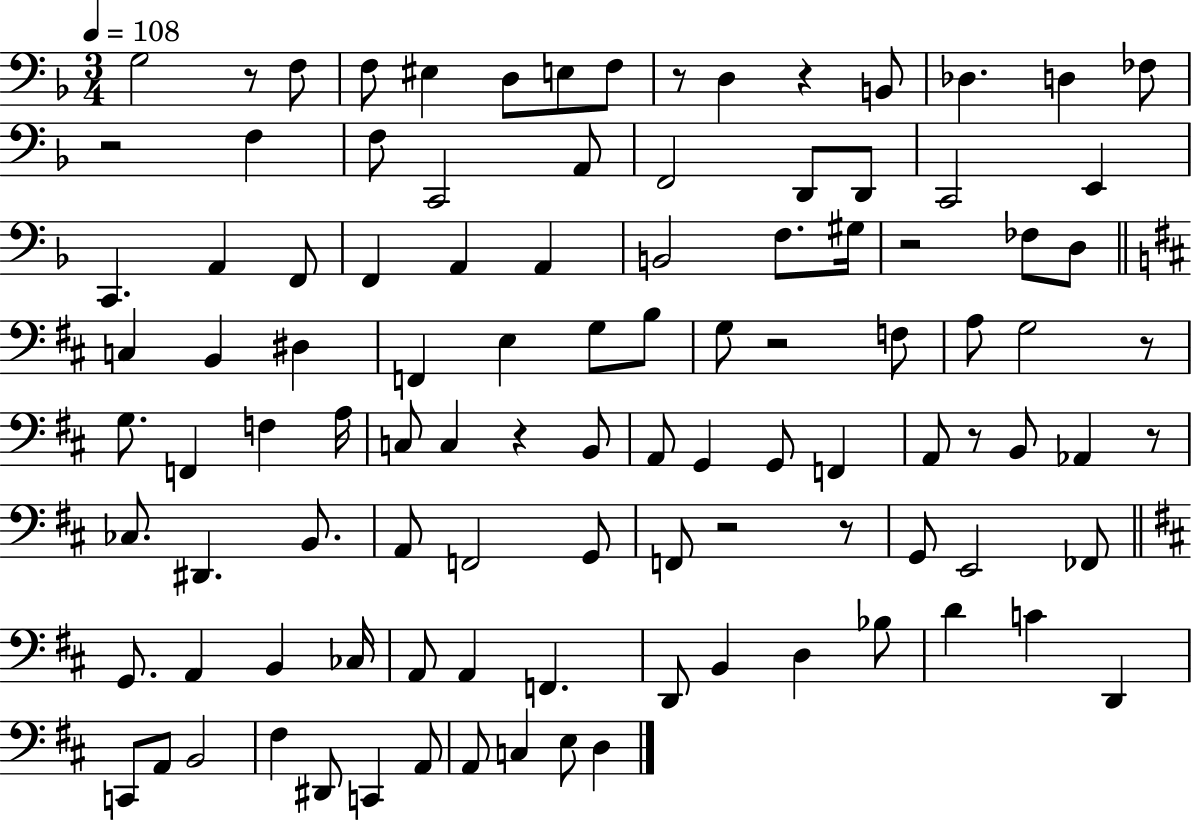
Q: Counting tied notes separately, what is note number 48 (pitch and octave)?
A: C3